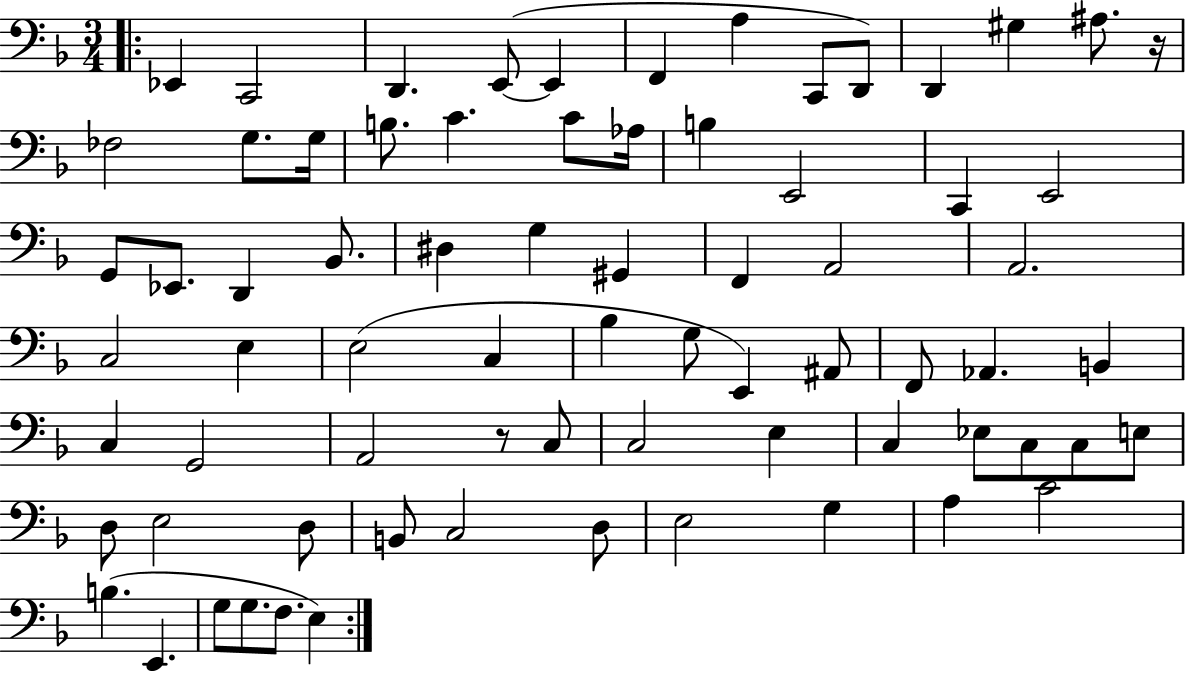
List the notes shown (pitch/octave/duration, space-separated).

Eb2/q C2/h D2/q. E2/e E2/q F2/q A3/q C2/e D2/e D2/q G#3/q A#3/e. R/s Fb3/h G3/e. G3/s B3/e. C4/q. C4/e Ab3/s B3/q E2/h C2/q E2/h G2/e Eb2/e. D2/q Bb2/e. D#3/q G3/q G#2/q F2/q A2/h A2/h. C3/h E3/q E3/h C3/q Bb3/q G3/e E2/q A#2/e F2/e Ab2/q. B2/q C3/q G2/h A2/h R/e C3/e C3/h E3/q C3/q Eb3/e C3/e C3/e E3/e D3/e E3/h D3/e B2/e C3/h D3/e E3/h G3/q A3/q C4/h B3/q. E2/q. G3/e G3/e. F3/e. E3/q